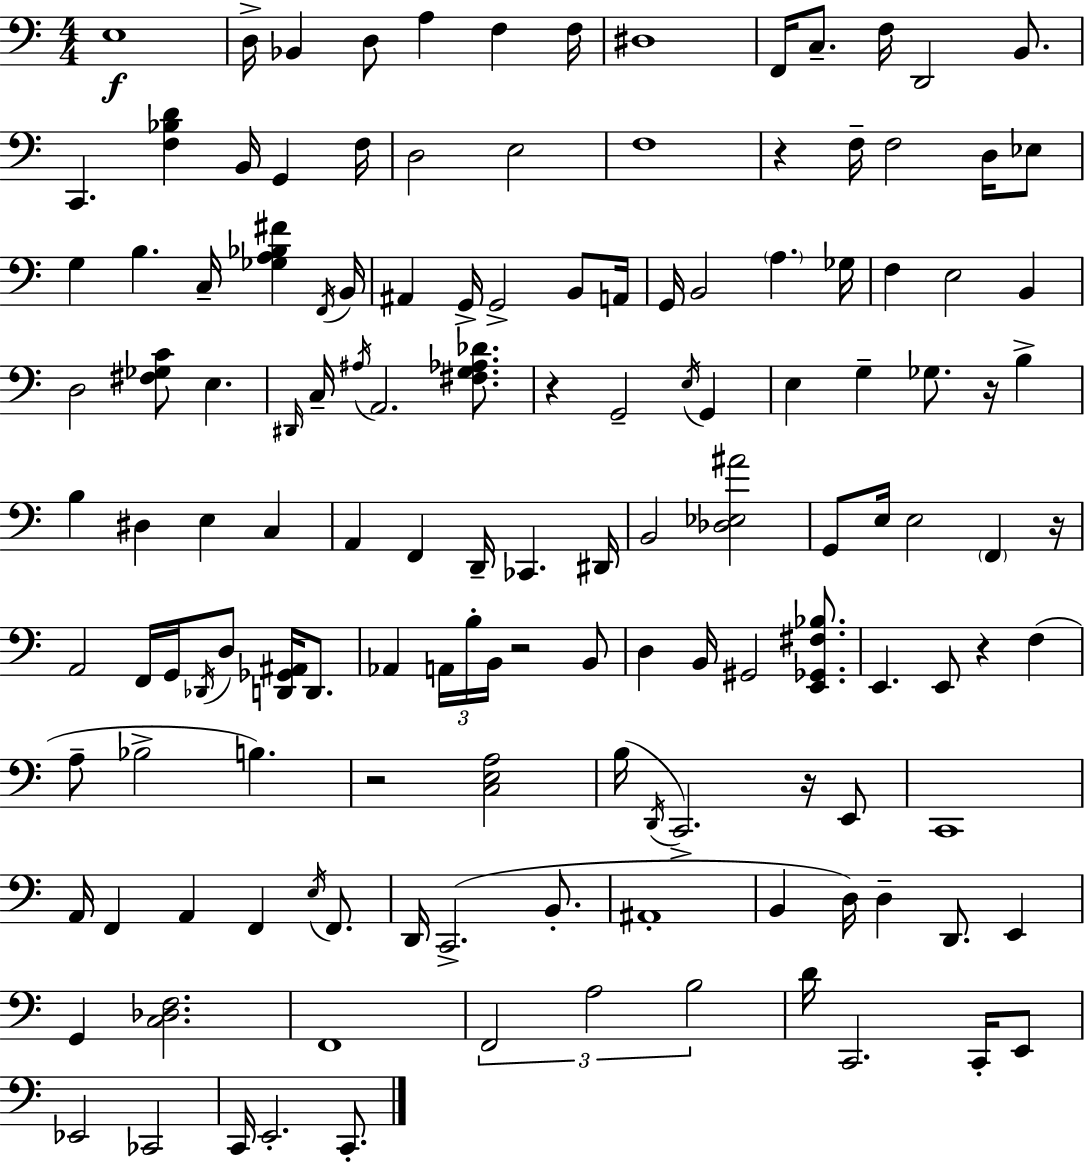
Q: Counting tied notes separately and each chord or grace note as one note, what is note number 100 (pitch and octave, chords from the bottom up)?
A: E2